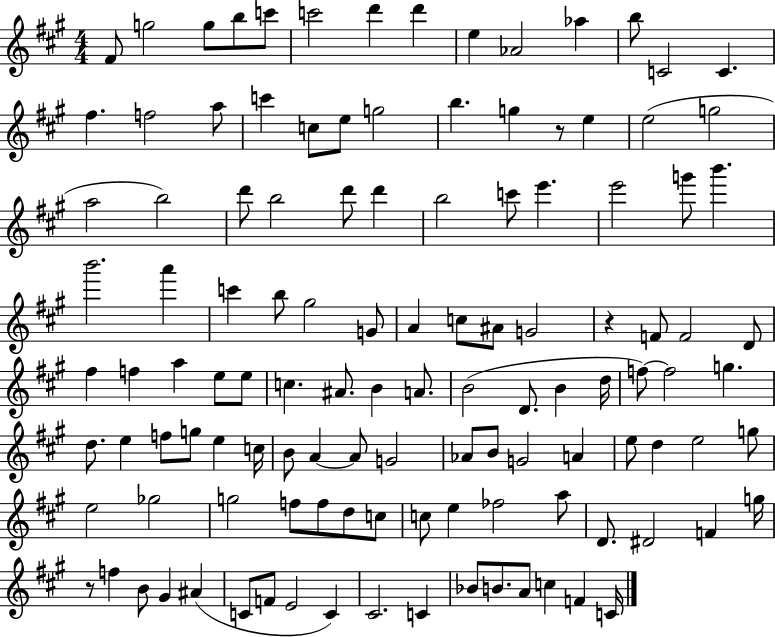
X:1
T:
M:4/4
L:1/8
K:A
F =g4 =g b =c' | =c'4 d'2 d'2 | e2 _A4 _a2 | b =C4 =C3 |
f3 =f4 a | =c'2 =c e =g4 | b3 =g2 z e2 | (e4 =g4 |
a4 b4) | d' b4 d' d'2 | b4 =c' e'3 | e'4 =g' b'3 |
b'6 a'2 | =c'2 b g4 =G | A2 =c ^A =G4 | z2 =F =F4 D |
f2 =f2 a2 e e | =c3 ^A3/2 B2 =A3/2 | (B4 D3/2 B2 d/2 | =f-) =f4 =g3 |
d3/2 e2 =f =g e2 =c/2 | B A2- A =G4 | _A B =G4 =A2 | e d2 e4 =g |
e4 _g4 | =g4 =f =f d =c | =c e2 _f4 a | D3/2 ^D4 =F2 =g/2 |
z =f2 B G2 (^A2 | =C =F E4 =C2) | C6 =C2 | _B =B3/2 A =c2 =F2 =C/2 |]